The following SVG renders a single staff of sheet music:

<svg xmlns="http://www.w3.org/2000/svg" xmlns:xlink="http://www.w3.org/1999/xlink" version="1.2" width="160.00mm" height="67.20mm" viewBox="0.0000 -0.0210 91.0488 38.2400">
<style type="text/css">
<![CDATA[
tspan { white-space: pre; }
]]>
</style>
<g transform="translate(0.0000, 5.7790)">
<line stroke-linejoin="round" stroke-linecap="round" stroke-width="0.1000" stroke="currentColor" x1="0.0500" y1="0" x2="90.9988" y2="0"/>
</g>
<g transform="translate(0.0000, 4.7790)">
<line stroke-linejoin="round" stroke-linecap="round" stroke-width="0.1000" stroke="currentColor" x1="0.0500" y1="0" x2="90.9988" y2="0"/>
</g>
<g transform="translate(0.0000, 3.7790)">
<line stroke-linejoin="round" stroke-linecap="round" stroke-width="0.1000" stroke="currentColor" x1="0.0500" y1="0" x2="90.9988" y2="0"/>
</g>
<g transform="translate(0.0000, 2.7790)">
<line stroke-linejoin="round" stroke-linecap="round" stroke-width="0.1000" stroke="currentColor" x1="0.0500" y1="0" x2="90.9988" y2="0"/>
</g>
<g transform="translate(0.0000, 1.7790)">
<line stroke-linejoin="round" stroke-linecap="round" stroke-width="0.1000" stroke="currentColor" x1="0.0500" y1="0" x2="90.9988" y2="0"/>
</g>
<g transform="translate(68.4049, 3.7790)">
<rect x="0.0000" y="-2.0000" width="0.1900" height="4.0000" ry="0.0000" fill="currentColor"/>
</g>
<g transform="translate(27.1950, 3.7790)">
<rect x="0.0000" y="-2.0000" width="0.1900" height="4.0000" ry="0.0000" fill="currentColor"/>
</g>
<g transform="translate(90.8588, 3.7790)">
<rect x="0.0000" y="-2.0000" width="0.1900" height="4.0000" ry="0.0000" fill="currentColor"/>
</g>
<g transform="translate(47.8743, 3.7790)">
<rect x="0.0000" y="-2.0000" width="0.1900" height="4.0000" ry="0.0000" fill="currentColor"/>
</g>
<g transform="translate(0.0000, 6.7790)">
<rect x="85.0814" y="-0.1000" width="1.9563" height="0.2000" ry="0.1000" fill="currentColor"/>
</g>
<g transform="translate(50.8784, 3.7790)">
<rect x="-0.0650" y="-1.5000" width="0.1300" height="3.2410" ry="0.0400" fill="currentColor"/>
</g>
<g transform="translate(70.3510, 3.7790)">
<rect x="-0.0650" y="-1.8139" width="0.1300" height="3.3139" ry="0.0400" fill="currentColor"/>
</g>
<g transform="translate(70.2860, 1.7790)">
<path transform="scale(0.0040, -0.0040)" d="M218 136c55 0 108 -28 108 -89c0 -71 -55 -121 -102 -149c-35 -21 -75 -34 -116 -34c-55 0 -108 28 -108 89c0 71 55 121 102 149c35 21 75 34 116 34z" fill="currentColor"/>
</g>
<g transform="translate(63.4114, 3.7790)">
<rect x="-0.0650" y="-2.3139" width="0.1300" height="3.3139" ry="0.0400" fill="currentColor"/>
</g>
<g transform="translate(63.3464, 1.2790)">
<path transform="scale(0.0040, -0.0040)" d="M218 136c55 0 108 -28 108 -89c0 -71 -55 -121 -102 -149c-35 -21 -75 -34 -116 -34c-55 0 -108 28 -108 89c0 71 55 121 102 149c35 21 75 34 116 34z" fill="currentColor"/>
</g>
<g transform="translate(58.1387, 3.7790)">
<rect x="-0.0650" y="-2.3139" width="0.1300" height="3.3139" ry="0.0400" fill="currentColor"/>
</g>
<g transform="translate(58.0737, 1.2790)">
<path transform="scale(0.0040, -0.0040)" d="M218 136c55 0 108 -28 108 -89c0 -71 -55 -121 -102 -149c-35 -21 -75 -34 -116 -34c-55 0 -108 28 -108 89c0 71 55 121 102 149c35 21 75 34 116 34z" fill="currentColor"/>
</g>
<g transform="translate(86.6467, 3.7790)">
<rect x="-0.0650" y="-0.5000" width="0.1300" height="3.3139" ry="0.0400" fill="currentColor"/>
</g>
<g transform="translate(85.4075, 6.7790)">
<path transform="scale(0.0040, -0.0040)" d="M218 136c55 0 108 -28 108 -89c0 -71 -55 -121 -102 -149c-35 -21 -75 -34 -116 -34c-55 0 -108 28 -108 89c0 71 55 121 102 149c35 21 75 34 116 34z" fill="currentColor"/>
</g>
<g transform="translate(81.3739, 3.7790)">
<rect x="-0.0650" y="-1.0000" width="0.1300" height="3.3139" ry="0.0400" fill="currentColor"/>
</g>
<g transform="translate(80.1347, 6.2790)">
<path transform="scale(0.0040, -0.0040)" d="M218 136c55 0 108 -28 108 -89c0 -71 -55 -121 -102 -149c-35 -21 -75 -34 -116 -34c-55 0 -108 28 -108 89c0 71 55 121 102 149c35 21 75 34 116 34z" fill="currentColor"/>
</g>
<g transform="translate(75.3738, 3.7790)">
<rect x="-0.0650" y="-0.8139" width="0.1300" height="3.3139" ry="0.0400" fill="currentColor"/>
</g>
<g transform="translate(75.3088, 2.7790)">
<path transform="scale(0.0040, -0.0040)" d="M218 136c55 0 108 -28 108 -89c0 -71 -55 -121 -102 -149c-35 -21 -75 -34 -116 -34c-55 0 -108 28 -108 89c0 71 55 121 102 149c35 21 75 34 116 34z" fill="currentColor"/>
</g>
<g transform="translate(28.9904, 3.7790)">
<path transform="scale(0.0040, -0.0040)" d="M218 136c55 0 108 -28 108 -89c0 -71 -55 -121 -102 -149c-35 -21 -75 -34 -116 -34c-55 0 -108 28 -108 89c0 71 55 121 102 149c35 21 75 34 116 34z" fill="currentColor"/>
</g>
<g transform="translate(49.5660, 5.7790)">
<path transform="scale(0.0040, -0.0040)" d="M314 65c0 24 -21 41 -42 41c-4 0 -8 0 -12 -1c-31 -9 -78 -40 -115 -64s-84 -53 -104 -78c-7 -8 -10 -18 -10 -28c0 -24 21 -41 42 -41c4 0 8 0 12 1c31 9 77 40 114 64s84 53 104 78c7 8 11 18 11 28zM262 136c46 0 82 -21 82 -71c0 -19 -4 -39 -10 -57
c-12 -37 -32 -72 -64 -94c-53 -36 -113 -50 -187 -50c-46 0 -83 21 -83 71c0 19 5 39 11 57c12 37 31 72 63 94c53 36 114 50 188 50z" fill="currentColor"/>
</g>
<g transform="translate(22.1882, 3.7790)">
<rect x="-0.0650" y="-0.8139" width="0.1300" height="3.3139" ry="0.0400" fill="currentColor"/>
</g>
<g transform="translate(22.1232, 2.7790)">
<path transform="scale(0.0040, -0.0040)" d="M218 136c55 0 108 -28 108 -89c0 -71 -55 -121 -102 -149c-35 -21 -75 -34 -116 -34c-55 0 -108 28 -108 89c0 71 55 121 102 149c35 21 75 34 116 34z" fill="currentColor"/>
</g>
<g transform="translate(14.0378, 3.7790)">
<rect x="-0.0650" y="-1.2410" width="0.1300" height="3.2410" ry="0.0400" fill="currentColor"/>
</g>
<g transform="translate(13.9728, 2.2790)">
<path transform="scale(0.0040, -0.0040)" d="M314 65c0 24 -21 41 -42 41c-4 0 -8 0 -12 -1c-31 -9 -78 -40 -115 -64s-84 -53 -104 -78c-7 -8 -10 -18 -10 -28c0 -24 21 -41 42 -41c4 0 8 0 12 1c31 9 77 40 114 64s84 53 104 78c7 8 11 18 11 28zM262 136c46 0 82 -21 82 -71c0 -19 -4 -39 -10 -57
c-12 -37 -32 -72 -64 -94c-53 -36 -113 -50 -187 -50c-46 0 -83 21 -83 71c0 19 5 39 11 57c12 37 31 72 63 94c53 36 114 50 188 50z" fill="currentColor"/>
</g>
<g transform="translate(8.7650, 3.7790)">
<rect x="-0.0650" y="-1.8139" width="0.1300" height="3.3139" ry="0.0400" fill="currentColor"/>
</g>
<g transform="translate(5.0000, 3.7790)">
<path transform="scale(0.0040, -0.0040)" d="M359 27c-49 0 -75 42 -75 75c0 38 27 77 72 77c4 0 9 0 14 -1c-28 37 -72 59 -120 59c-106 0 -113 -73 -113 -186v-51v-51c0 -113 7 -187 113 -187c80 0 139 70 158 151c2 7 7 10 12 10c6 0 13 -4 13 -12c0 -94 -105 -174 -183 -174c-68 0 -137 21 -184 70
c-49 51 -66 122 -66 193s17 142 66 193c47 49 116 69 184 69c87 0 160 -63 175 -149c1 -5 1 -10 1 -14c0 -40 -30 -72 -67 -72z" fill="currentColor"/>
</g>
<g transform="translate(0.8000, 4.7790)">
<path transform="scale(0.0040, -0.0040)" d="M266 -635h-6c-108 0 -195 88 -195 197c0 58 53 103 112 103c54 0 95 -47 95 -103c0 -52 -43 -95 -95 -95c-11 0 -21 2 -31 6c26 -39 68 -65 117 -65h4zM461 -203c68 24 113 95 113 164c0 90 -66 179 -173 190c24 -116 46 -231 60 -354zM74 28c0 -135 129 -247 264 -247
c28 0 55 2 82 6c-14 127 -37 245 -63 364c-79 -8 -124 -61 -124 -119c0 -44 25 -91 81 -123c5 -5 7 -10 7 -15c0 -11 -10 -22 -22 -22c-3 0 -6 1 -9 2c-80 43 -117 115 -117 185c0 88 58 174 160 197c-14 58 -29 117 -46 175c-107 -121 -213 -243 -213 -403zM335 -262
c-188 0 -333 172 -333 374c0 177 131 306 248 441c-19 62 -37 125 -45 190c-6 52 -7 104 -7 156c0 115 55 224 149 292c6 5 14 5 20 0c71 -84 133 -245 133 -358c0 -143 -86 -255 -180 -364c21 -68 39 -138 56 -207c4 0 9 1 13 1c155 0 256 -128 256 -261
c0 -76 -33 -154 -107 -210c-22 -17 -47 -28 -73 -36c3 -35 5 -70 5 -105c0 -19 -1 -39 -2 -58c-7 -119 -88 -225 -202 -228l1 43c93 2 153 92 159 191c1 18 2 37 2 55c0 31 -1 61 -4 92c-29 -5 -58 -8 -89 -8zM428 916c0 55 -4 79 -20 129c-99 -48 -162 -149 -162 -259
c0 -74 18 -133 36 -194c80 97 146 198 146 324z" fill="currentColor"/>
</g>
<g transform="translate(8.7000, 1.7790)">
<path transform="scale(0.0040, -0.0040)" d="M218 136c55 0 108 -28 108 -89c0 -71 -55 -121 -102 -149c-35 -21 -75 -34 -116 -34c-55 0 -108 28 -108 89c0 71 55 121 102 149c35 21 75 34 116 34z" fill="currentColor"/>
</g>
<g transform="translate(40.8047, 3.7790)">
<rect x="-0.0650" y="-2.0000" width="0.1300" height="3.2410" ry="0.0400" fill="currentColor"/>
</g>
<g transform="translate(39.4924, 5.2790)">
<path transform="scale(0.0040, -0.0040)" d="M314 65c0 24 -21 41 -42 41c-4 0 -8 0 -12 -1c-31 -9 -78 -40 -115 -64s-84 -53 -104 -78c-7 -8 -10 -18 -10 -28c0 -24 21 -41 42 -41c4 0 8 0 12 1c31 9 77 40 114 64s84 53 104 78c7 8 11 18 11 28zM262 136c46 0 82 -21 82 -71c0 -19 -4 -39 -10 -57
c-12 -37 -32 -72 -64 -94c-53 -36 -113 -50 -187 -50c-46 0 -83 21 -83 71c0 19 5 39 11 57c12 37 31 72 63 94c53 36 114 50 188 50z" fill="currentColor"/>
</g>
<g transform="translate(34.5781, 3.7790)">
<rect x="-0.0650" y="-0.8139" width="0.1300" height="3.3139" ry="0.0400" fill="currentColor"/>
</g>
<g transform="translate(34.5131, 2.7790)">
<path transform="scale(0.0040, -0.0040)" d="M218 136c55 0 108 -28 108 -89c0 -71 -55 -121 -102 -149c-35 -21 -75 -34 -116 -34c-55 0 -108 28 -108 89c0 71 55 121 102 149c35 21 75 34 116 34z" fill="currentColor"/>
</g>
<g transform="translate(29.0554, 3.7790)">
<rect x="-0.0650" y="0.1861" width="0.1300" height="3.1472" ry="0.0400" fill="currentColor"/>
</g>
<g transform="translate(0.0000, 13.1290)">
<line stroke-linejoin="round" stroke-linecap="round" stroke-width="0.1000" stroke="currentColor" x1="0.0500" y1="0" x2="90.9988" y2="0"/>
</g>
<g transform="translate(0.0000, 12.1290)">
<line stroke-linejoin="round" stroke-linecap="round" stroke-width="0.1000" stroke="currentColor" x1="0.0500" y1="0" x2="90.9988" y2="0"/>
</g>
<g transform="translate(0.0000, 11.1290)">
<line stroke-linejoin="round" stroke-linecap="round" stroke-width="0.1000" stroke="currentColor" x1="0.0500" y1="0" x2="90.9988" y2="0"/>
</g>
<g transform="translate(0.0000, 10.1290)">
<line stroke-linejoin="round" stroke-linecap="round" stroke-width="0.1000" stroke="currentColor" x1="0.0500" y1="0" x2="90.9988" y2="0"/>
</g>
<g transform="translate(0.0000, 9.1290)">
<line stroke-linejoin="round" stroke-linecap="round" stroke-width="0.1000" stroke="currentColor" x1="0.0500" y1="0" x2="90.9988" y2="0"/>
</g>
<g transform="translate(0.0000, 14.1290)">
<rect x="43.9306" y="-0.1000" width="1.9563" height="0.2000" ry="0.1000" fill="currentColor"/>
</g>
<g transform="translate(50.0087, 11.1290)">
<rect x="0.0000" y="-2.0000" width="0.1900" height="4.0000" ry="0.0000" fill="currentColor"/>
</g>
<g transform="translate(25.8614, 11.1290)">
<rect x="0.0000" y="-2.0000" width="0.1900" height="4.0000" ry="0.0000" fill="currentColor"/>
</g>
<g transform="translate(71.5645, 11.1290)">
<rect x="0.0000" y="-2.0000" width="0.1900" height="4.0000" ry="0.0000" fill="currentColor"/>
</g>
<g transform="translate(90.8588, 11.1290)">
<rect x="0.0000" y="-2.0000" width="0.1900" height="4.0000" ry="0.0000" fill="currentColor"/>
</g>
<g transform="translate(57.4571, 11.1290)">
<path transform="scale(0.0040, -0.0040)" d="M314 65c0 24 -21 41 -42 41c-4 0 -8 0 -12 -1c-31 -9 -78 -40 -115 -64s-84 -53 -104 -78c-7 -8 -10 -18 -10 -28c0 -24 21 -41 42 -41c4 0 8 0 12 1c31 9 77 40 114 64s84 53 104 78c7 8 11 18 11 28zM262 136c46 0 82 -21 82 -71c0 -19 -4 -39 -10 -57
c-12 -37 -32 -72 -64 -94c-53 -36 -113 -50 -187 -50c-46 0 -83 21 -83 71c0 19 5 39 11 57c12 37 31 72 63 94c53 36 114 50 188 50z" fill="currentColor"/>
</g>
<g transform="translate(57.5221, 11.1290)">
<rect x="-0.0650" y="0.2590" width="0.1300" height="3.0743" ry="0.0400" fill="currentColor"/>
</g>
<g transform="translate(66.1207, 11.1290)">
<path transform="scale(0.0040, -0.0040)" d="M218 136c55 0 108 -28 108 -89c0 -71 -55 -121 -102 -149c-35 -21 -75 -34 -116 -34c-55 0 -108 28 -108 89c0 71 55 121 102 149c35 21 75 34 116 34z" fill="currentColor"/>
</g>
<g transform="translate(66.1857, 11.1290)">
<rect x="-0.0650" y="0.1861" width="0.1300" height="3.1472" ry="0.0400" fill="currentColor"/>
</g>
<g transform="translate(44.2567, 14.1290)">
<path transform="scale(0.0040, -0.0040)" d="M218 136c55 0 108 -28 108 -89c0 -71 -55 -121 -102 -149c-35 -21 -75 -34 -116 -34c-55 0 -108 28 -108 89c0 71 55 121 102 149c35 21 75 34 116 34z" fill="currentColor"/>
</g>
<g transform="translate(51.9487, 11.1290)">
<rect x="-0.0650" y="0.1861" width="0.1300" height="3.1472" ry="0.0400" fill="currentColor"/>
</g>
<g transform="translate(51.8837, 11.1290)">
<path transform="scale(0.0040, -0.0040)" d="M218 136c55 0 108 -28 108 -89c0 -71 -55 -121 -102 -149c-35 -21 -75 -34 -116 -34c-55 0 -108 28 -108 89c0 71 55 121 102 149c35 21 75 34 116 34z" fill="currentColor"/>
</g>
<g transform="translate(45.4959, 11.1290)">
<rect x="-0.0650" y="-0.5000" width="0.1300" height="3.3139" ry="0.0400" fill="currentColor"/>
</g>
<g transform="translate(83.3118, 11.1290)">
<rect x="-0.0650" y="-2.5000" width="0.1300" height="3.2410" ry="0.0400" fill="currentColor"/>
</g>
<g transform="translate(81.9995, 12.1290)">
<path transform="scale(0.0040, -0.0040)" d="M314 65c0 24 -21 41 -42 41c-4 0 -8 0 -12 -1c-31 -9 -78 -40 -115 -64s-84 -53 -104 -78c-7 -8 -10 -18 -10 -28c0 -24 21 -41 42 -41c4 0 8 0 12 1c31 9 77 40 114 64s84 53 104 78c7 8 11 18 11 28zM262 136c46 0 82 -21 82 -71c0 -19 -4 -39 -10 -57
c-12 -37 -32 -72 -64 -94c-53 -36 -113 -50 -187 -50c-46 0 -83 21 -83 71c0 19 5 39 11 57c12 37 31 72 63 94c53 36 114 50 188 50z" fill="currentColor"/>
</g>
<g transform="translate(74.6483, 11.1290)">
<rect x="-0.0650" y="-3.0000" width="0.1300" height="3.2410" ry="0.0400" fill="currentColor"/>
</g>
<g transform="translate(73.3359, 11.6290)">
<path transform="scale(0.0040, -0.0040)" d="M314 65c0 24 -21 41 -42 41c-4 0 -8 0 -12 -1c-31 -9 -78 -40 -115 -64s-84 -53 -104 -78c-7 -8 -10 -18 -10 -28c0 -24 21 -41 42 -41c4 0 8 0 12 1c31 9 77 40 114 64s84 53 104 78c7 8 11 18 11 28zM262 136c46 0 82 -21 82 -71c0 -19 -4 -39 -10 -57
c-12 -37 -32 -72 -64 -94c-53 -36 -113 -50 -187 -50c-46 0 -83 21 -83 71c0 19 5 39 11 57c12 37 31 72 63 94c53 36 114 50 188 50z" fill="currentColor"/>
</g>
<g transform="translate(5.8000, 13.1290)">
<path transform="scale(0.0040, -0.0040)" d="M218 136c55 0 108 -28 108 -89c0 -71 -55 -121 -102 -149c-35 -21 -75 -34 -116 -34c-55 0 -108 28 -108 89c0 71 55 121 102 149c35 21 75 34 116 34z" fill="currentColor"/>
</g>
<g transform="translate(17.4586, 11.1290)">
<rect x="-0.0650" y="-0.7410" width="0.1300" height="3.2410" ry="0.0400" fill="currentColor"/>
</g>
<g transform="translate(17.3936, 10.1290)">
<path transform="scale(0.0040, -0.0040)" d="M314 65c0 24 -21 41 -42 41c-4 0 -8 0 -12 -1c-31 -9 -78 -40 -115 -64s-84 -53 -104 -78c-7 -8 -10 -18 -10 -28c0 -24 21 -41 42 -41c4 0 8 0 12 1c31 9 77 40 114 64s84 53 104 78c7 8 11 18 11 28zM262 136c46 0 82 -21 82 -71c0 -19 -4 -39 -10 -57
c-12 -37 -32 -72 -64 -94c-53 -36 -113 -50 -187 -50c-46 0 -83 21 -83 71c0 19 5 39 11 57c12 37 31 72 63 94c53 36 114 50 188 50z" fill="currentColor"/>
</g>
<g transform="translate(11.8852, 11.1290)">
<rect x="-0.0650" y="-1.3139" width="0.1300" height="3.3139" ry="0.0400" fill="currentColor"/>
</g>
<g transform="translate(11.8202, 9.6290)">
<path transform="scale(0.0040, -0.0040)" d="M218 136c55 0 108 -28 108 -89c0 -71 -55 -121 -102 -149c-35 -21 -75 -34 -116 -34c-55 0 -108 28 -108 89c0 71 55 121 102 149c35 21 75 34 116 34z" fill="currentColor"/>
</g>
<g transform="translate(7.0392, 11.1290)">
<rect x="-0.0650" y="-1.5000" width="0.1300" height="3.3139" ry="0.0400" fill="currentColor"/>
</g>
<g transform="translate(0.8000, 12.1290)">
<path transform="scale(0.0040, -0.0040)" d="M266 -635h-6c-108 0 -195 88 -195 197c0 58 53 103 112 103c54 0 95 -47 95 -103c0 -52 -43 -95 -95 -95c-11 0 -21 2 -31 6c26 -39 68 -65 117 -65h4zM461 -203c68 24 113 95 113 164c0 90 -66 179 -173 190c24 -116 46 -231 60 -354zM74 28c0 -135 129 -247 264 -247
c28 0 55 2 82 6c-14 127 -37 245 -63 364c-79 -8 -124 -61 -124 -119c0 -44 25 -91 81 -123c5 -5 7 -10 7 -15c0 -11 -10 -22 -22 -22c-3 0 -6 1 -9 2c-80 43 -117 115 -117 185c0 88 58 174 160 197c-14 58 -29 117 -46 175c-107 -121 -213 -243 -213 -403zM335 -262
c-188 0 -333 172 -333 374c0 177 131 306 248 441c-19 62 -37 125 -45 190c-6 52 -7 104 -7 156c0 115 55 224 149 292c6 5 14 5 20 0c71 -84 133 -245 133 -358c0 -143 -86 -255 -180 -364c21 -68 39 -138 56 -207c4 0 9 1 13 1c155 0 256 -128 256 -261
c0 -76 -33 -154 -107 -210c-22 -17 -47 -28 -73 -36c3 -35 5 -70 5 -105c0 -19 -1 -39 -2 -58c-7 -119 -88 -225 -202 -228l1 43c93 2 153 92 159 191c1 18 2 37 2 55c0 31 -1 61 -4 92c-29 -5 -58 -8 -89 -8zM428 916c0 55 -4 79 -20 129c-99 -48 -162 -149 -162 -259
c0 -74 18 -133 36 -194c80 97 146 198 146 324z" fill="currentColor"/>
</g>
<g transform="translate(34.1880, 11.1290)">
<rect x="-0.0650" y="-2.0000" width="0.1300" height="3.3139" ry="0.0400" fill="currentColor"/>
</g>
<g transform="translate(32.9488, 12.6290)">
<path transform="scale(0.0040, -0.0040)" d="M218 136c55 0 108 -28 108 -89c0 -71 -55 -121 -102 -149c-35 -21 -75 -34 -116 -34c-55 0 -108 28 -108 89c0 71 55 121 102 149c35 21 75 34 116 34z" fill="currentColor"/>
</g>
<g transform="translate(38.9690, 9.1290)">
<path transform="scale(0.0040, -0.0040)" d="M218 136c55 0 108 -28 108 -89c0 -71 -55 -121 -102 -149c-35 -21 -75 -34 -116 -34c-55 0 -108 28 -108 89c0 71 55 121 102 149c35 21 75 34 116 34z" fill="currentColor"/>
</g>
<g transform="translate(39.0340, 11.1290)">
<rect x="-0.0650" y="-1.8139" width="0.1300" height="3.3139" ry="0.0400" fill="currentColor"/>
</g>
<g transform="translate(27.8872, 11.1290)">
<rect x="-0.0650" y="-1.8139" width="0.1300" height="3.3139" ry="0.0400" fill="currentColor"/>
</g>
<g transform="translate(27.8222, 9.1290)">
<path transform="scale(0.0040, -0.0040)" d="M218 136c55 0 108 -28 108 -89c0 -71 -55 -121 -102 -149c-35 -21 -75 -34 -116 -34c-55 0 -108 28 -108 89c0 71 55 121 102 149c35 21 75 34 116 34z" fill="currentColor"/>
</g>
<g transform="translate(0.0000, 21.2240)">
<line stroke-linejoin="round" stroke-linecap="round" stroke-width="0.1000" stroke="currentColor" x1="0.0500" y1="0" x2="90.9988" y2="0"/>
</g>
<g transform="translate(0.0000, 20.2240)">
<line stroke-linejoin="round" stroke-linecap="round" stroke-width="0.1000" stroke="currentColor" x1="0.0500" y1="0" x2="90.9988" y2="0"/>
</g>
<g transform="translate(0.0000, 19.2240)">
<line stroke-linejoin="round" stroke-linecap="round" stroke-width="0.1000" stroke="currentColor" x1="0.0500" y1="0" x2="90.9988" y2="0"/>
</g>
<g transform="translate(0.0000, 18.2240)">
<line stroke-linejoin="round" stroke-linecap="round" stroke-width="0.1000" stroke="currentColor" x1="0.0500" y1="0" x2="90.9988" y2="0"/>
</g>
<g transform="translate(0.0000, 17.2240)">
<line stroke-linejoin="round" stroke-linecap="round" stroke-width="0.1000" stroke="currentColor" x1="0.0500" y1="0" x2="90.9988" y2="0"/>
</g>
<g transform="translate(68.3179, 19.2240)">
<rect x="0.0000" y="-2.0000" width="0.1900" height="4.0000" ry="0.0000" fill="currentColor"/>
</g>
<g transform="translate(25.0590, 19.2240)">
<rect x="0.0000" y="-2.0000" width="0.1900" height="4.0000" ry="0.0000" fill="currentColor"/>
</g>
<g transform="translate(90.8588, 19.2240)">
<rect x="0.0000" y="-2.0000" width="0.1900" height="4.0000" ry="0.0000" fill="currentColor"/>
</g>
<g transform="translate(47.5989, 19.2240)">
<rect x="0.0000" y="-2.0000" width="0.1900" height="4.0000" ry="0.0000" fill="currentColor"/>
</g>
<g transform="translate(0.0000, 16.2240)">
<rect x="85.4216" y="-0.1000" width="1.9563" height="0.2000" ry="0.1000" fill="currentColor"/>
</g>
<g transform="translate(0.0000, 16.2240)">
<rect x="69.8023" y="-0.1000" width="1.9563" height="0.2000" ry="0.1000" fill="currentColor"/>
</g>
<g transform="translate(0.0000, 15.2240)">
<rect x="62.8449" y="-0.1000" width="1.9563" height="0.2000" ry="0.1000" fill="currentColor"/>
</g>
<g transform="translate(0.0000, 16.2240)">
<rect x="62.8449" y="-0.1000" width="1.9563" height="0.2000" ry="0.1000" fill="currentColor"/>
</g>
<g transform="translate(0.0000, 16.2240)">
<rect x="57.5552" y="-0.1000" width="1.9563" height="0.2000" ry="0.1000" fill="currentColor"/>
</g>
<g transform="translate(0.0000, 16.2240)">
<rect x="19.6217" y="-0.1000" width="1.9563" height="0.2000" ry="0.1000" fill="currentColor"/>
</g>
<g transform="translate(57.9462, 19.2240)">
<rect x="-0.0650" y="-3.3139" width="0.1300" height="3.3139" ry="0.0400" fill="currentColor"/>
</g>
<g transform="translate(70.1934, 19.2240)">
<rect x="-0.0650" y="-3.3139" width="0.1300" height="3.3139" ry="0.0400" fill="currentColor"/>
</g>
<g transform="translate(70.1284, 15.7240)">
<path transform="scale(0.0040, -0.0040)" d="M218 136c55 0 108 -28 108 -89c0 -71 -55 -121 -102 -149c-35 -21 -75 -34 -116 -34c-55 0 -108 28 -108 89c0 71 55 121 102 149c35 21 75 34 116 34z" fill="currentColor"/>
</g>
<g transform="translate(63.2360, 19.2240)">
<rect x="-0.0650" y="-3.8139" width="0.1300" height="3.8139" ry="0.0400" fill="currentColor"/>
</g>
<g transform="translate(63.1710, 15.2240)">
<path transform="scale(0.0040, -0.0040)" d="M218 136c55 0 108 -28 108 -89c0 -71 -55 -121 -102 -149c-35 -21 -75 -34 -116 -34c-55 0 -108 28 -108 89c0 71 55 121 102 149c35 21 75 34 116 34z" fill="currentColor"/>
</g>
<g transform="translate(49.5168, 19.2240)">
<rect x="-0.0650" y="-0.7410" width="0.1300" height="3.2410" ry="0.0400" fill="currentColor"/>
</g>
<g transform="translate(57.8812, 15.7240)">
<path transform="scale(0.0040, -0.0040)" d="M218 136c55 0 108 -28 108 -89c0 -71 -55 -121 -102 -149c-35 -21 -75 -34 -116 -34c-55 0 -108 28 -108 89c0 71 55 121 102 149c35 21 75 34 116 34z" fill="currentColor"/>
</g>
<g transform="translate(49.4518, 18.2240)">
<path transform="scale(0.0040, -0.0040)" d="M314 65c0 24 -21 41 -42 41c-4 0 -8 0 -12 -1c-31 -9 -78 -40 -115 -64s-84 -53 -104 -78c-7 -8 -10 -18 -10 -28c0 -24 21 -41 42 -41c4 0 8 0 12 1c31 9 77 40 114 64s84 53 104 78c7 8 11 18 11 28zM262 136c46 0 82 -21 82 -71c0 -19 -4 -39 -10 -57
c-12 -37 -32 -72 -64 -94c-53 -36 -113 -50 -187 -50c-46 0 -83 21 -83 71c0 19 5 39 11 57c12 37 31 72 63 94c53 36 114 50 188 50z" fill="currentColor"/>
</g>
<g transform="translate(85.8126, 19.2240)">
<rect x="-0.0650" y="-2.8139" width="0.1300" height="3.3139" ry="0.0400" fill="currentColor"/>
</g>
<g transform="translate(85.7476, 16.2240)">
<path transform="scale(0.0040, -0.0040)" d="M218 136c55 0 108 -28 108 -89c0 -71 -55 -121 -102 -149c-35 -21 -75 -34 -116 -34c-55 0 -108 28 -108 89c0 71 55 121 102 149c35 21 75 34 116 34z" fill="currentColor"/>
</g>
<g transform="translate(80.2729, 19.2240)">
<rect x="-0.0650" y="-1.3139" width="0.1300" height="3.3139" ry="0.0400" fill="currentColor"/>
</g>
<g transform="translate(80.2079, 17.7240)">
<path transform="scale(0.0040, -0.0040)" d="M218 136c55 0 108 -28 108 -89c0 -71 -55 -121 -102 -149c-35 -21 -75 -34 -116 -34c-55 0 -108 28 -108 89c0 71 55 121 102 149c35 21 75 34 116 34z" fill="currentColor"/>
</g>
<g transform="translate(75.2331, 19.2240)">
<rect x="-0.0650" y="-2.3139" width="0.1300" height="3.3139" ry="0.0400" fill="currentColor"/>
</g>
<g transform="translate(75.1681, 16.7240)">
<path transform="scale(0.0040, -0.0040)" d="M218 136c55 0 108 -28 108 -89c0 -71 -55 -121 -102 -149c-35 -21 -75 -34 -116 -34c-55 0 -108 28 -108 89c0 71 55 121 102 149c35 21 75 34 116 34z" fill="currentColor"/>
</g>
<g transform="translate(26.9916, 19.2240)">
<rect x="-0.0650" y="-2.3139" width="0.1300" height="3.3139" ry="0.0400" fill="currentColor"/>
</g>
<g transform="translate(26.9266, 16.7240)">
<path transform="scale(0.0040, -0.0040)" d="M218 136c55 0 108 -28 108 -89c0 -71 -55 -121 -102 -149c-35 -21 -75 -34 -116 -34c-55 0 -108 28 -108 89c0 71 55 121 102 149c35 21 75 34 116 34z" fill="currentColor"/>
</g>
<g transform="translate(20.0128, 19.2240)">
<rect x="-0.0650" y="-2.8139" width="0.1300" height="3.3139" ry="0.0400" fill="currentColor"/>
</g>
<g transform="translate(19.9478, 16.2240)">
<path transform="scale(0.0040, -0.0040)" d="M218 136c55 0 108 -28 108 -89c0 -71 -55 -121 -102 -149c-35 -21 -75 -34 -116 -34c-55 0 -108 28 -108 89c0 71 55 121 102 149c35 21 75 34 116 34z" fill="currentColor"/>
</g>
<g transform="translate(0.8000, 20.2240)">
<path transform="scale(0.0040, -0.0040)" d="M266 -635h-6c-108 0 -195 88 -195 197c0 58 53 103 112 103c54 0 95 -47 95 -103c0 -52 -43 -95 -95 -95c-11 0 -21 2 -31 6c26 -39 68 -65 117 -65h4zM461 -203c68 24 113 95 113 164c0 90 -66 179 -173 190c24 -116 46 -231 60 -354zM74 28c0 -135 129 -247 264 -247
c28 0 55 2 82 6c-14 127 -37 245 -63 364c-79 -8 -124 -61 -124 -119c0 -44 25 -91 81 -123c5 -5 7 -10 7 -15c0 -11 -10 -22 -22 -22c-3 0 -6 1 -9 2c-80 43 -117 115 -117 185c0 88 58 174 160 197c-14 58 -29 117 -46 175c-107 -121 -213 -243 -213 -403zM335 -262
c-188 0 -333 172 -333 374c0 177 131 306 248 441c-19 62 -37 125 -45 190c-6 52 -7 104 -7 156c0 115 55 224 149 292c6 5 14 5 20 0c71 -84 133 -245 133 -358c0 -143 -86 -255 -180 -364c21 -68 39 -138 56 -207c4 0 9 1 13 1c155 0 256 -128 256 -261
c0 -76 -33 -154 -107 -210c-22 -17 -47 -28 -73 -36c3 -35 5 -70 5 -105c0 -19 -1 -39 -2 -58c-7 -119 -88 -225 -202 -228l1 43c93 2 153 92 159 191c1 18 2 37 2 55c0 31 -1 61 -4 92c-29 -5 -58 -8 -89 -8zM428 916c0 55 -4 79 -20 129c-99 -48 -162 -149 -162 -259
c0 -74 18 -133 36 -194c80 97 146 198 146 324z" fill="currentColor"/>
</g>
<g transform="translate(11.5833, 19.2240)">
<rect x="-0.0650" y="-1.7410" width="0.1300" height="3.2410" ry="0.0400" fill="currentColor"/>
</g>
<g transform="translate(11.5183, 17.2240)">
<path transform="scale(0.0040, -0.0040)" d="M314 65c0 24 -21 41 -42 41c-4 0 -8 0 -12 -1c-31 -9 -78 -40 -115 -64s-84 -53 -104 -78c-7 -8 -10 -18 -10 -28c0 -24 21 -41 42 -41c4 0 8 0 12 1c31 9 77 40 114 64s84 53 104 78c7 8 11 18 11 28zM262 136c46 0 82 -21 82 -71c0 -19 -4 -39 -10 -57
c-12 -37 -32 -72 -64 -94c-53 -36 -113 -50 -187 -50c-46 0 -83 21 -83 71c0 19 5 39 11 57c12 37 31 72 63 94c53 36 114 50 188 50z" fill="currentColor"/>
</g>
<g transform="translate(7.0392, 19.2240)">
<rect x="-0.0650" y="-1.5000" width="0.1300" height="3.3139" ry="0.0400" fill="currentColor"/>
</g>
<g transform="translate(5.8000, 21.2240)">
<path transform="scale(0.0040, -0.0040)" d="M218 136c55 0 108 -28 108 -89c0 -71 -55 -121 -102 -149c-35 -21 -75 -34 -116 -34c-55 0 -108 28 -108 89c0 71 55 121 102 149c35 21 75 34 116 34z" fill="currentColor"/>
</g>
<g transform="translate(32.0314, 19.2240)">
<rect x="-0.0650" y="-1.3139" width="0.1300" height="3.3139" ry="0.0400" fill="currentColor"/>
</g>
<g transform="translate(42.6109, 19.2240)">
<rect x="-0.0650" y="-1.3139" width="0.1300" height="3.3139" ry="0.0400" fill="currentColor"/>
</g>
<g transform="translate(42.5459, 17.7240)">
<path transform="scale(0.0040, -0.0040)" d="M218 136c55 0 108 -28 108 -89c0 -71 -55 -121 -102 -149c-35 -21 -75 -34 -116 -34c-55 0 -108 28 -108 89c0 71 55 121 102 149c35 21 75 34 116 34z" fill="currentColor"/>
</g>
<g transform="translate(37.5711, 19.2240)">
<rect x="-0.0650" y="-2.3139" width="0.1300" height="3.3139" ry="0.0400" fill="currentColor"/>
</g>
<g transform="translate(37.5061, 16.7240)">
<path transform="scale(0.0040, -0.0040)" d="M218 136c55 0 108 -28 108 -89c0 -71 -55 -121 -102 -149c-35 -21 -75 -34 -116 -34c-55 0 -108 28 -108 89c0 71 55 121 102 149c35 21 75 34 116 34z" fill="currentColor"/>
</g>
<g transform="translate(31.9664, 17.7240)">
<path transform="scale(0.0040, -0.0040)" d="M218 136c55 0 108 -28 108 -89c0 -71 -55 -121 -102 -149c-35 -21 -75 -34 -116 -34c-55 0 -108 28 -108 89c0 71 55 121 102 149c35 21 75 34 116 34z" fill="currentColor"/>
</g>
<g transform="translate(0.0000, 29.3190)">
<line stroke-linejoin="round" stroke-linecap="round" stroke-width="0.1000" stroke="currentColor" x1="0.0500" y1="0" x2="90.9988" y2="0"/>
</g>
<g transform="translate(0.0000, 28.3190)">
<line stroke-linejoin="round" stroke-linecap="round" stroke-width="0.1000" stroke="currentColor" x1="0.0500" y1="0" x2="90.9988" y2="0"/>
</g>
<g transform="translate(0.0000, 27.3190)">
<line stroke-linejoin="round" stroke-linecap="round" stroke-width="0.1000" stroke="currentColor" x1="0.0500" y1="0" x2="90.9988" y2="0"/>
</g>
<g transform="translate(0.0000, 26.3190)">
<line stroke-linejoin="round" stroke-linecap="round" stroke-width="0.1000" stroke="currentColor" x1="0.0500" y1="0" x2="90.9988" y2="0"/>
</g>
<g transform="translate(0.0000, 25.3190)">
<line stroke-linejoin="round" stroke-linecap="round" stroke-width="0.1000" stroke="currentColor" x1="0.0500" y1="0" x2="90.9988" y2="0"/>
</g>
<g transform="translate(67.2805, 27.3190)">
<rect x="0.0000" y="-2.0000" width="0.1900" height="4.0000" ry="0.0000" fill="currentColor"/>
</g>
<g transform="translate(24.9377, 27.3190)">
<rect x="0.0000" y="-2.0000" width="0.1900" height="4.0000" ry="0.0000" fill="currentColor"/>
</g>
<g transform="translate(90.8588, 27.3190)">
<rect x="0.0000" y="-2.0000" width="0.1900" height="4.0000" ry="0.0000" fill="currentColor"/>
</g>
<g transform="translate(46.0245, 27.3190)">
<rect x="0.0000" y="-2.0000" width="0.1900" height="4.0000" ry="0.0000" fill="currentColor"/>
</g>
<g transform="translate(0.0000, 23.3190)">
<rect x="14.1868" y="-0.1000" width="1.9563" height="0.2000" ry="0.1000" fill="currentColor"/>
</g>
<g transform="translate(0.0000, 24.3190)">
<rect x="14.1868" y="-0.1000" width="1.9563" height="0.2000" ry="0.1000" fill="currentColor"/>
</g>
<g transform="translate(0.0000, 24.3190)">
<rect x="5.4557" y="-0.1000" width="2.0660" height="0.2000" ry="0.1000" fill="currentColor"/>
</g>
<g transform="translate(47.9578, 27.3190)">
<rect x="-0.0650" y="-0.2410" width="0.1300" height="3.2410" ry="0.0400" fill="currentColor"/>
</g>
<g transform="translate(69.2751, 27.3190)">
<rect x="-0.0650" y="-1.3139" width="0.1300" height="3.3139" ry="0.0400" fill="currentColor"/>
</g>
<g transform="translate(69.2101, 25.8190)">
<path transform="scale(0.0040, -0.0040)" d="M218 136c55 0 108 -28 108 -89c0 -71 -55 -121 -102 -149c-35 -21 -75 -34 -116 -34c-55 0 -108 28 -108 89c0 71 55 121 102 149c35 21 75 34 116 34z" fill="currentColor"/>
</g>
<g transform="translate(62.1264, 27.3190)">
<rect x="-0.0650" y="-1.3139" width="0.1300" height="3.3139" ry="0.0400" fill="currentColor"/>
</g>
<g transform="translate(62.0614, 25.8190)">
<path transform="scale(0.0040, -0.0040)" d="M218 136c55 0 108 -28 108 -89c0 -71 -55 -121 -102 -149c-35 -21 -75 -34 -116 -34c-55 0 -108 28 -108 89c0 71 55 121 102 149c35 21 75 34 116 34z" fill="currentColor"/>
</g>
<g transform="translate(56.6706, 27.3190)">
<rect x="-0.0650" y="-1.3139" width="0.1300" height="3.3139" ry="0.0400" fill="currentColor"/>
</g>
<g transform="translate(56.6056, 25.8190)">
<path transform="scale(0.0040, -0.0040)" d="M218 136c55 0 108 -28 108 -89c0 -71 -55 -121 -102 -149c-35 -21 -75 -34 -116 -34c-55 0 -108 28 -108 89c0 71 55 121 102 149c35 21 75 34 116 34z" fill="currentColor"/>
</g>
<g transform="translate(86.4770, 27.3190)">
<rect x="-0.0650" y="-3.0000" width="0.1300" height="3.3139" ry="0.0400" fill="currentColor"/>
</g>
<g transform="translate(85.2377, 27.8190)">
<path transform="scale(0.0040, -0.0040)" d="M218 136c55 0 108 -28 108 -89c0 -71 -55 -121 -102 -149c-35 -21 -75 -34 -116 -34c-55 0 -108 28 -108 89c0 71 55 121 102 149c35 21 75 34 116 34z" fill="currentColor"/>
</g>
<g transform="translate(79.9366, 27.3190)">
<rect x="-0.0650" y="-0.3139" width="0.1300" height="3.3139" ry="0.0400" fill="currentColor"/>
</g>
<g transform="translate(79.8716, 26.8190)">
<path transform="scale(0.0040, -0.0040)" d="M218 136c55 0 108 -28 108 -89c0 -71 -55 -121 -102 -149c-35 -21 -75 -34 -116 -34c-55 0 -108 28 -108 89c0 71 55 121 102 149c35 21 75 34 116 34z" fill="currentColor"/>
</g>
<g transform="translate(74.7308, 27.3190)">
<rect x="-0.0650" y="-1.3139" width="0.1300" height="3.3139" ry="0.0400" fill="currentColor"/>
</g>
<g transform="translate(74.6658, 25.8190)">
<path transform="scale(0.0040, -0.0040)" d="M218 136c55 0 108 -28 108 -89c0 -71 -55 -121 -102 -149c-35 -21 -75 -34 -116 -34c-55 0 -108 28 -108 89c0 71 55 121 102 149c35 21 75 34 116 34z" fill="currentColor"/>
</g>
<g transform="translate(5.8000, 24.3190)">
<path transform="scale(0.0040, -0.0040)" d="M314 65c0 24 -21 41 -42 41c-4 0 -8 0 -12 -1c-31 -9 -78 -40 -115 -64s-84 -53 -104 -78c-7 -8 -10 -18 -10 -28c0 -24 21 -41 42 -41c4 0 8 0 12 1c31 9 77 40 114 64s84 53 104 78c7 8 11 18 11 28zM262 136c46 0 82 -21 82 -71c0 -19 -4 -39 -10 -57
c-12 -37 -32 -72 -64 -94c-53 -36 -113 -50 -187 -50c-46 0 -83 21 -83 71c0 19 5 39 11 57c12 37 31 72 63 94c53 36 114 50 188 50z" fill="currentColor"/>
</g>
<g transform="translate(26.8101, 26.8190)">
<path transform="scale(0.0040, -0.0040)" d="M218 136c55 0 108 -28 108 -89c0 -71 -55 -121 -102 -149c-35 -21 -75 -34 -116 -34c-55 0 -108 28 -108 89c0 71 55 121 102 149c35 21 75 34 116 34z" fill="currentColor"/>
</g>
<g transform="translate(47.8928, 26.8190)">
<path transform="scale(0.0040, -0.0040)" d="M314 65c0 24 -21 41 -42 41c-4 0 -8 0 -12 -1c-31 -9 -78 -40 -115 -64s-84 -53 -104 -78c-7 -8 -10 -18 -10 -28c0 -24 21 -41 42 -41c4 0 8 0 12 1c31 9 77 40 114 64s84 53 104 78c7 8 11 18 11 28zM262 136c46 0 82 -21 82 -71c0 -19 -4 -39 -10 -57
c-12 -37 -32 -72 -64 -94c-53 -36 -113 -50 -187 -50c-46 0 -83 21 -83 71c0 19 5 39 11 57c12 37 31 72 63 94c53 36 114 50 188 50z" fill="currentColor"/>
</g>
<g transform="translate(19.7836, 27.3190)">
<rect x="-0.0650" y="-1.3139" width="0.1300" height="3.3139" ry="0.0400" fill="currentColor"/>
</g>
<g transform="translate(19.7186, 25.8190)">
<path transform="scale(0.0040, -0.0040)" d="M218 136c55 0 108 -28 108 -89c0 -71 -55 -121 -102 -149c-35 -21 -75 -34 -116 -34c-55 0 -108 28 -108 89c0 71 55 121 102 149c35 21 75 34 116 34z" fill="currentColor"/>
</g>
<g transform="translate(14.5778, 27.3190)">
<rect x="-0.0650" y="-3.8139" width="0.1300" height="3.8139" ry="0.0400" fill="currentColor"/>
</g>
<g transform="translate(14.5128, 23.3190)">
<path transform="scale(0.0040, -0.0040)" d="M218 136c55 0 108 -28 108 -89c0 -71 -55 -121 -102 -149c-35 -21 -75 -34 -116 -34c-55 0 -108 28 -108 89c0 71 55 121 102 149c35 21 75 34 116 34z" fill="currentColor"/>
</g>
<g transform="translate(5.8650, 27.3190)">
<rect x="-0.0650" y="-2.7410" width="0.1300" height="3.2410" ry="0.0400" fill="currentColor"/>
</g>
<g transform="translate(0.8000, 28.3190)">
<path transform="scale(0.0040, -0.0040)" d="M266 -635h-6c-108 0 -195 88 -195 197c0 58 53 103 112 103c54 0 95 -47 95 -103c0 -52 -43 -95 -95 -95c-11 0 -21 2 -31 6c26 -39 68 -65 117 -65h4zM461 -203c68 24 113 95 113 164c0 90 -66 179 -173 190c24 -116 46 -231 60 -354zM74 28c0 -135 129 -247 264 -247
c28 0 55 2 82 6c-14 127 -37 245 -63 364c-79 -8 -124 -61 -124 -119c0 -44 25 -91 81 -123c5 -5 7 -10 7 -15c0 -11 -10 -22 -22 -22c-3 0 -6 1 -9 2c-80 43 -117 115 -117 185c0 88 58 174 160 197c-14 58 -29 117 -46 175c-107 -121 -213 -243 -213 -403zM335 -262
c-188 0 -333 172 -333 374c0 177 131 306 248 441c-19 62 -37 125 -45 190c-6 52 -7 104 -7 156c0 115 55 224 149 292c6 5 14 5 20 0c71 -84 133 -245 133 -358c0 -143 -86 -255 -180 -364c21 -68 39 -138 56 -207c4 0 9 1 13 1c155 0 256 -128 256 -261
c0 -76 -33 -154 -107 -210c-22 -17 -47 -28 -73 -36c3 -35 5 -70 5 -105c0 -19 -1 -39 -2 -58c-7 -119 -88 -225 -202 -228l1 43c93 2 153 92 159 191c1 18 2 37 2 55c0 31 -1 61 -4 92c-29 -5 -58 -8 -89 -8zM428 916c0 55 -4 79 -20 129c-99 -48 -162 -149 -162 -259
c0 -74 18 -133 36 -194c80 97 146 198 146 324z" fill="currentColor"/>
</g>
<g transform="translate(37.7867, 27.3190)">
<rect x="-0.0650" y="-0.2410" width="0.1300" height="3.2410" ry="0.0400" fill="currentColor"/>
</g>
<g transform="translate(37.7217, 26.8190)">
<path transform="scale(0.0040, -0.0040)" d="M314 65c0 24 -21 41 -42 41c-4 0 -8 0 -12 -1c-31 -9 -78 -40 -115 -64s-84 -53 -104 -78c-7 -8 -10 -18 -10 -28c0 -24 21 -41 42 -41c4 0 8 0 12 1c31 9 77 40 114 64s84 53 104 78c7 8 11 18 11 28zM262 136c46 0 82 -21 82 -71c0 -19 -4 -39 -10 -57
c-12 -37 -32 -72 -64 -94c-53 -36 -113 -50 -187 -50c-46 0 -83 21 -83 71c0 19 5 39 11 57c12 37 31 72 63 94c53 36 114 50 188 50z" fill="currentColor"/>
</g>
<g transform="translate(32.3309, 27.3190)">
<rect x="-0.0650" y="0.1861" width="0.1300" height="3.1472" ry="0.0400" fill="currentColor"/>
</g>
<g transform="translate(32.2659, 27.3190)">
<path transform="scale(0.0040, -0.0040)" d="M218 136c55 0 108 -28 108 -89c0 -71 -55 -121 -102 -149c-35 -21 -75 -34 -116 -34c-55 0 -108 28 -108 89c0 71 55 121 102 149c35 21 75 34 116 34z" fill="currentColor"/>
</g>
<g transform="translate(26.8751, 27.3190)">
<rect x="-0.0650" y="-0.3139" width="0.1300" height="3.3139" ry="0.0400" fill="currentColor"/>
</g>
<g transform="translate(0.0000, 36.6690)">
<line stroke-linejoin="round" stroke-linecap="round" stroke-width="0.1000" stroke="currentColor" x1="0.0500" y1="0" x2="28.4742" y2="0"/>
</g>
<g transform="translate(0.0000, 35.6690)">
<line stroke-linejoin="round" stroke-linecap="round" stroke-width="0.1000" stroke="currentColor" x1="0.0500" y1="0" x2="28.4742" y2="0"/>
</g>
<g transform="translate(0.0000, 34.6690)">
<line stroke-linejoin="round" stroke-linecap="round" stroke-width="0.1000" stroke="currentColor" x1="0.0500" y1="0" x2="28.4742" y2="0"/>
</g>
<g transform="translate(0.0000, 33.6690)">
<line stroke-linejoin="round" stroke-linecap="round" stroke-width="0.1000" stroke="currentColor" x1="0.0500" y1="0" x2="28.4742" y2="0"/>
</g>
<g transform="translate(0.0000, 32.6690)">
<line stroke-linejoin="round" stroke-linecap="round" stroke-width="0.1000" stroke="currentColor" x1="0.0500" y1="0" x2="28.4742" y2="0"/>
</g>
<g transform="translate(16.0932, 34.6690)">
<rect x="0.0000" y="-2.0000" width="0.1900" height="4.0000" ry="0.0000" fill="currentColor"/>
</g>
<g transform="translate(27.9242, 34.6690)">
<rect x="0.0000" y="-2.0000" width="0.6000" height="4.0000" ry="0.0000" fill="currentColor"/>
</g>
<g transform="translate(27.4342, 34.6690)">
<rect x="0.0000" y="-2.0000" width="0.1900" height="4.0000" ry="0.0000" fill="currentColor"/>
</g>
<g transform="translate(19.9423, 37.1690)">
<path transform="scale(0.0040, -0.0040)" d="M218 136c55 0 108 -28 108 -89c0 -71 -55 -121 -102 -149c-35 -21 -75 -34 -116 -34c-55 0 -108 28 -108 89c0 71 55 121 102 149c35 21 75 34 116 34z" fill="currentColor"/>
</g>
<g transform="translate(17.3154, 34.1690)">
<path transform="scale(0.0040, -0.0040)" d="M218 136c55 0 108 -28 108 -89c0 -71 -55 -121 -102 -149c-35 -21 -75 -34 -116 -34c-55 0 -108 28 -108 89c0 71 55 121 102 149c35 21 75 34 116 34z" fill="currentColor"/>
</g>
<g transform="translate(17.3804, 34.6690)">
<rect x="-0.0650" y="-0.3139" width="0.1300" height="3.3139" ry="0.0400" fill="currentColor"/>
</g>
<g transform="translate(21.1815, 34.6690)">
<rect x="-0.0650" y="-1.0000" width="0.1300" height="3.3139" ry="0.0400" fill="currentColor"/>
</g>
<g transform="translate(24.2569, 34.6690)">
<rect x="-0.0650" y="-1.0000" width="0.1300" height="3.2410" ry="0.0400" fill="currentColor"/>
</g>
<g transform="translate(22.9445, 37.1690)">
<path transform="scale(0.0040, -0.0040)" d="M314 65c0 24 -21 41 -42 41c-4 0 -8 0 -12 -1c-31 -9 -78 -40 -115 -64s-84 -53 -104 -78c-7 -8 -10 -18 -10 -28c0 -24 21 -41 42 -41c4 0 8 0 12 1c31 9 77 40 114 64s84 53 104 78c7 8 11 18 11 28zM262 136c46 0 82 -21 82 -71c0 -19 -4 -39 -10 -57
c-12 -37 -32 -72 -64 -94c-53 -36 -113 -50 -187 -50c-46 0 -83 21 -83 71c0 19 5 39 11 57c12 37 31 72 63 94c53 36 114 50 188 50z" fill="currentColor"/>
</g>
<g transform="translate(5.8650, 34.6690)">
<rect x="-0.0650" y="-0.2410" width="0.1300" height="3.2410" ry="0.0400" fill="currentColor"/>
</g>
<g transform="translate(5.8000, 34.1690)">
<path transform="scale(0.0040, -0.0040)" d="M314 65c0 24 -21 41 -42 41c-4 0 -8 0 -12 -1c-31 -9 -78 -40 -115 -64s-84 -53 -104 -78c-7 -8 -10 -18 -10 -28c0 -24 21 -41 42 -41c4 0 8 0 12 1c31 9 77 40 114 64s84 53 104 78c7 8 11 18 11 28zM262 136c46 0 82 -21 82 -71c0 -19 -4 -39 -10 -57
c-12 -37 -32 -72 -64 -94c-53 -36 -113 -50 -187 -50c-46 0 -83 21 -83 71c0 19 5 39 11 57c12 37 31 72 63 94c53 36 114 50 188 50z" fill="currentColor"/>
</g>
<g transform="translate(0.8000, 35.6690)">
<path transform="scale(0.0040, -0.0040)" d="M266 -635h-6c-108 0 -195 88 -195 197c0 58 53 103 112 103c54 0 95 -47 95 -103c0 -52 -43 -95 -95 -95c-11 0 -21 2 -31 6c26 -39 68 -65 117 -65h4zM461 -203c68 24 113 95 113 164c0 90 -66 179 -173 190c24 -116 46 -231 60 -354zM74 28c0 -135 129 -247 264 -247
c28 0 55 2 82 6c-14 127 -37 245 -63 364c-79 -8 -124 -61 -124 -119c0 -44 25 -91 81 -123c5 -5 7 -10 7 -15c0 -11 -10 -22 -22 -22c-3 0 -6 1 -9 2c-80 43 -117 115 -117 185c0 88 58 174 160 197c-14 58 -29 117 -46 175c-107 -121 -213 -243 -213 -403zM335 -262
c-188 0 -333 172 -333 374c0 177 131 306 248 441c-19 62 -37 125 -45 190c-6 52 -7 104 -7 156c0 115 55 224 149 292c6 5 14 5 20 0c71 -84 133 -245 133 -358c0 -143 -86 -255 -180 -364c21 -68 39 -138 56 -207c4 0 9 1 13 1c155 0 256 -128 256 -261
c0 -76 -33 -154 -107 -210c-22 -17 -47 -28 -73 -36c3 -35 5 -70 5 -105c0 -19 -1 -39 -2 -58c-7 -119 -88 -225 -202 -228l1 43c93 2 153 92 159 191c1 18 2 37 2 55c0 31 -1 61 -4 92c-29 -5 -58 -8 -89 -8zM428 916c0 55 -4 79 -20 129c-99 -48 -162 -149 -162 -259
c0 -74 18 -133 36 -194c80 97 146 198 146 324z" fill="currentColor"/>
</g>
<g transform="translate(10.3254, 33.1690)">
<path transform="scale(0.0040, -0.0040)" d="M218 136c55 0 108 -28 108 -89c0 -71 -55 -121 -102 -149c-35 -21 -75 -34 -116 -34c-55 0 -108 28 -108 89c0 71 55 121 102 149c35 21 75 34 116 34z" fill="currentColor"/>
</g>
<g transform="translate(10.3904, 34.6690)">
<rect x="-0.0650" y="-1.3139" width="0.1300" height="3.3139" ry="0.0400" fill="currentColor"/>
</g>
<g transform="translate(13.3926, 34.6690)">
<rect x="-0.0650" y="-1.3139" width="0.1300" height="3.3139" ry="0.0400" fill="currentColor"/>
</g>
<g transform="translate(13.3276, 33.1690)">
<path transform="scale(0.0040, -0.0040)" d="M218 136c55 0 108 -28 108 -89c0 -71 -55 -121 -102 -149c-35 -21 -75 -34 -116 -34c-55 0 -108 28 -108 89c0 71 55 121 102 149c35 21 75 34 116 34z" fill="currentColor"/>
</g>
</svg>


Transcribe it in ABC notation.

X:1
T:
M:C
L:1/8
K:C
f2 e4 d2 | B2 d2 F4 | E4 g2 g2 | f2 d2 D2 C2 |
E2 e2 d4 | f2 F2 f2 C2 | B2 B4 B2 | A4 G4 |
E2 f4 a2 | g2 e2 g2 e2 | d4 b2 c'2 | b2 g2 e2 a2 |
a4 c'2 e2 | c2 B2 c4 | c4 e2 e2 | e2 e2 c2 A2 |
c4 e2 e2 | c2 D2 D4 |]